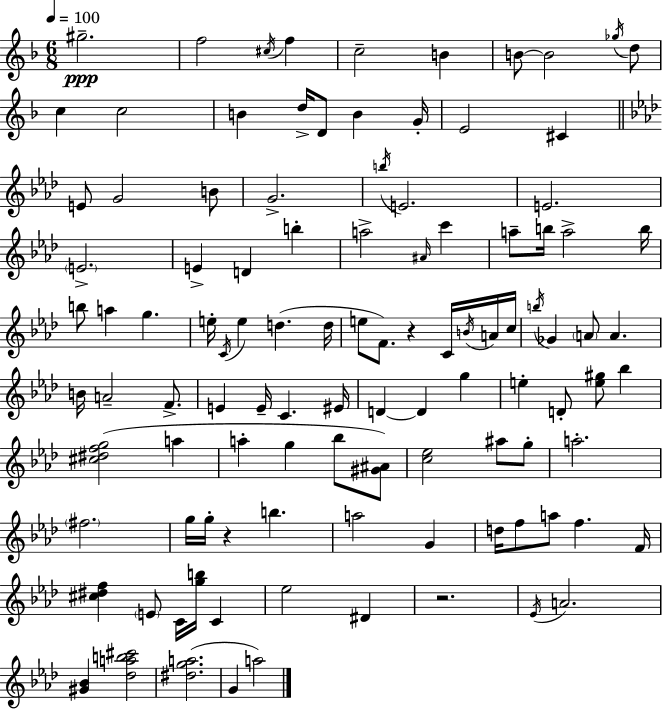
{
  \clef treble
  \numericTimeSignature
  \time 6/8
  \key d \minor
  \tempo 4 = 100
  gis''2.--\ppp | f''2 \acciaccatura { cis''16 } f''4 | c''2-- b'4 | b'8~ b'2 \acciaccatura { ges''16 } d''8 | \break c''4 c''2 | b'4 d''16-> d'8 b'4 g'16-. | e'2 cis'4 | \bar "||" \break \key aes \major e'8 g'2 b'8 | g'2.-> | \acciaccatura { b''16 } e'2. | e'2. | \break \parenthesize e'2.-> | e'4-> d'4 b''4-. | a''2-> \grace { ais'16 } c'''4 | a''8-- b''16 a''2-> b''16 | \break b''8 a''4 g''4. | e''16-. \acciaccatura { c'16 } e''4 d''4.( d''16 | e''8 f'8.) r4 c'16 \acciaccatura { b'16 } a'16 c''16 | \acciaccatura { b''16 } ges'4 \parenthesize a'8 a'4. | \break b'16 a'2-- f'8.-> | e'4 e'16-- c'4. eis'16 | d'4~ d'4 g''4 | e''4-. d'8-. <e'' gis''>8 bes''4 | \break <cis'' dis'' f'' g''>2( a''4 | a''4-. g''4 bes''8 <gis' ais'>8) | <c'' ees''>2 ais''8 g''8-. | a''2.-. | \break \parenthesize fis''2. | g''16 g''16-. r4 b''4. | a''2 g'4 | d''16 f''8 a''8 f''4. f'16 | \break <cis'' dis'' f''>4 \parenthesize e'8 c'16 <g'' b''>16 c'4 | ees''2 dis'4 | r2. | \acciaccatura { ees'16 } a'2. | \break <gis' bes'>4 <des'' a'' b'' cis'''>2 | <dis'' g'' a''>2.( | g'4 a''2) | \bar "|."
}